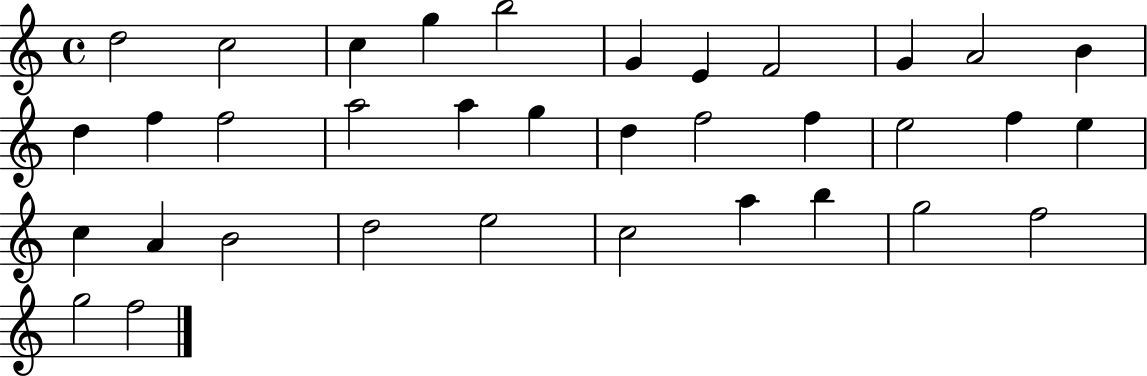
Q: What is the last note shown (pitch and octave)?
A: F5